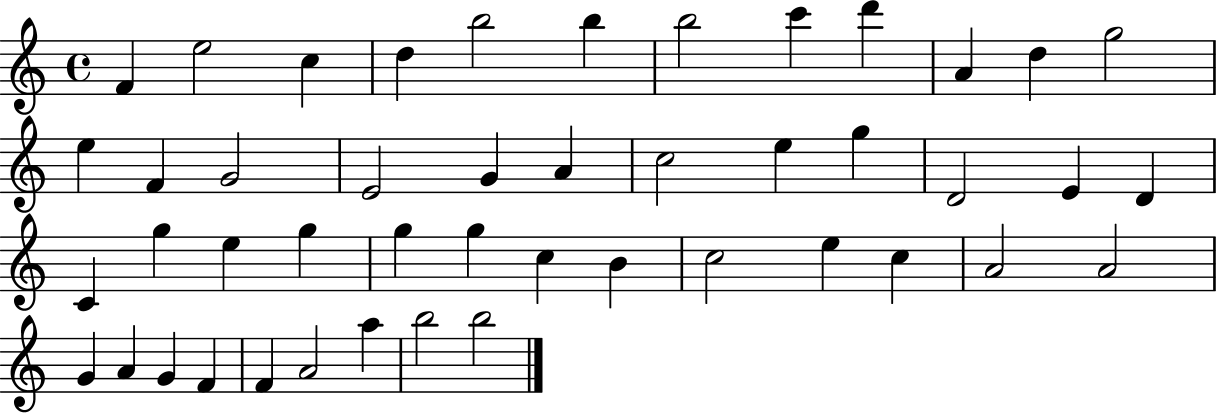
X:1
T:
M:C
L:1/8
K:C
F2 e4 c2 | d2 b4 b2 | b4 c'2 d'2 | A2 d2 g4 |
e2 F2 G4 | E4 G2 A2 | c4 e2 g2 | D4 E2 D2 |
C2 g2 e2 g2 | g2 g2 c2 B2 | c4 e2 c2 | A4 A4 |
G2 A2 G2 F2 | F2 A4 a2 | b4 b4 |]